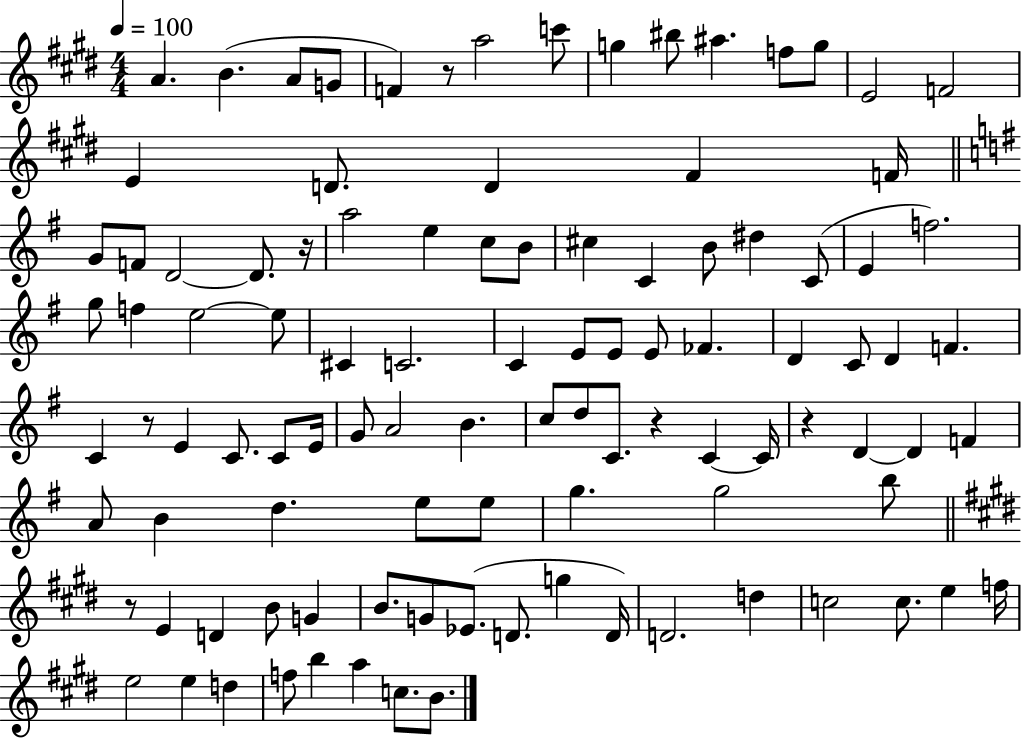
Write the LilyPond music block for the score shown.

{
  \clef treble
  \numericTimeSignature
  \time 4/4
  \key e \major
  \tempo 4 = 100
  a'4. b'4.( a'8 g'8 | f'4) r8 a''2 c'''8 | g''4 bis''8 ais''4. f''8 g''8 | e'2 f'2 | \break e'4 d'8. d'4 fis'4 f'16 | \bar "||" \break \key g \major g'8 f'8 d'2~ d'8. r16 | a''2 e''4 c''8 b'8 | cis''4 c'4 b'8 dis''4 c'8( | e'4 f''2.) | \break g''8 f''4 e''2~ e''8 | cis'4 c'2. | c'4 e'8 e'8 e'8 fes'4. | d'4 c'8 d'4 f'4. | \break c'4 r8 e'4 c'8. c'8 e'16 | g'8 a'2 b'4. | c''8 d''8 c'8. r4 c'4~ c'16 | r4 d'4~ d'4 f'4 | \break a'8 b'4 d''4. e''8 e''8 | g''4. g''2 b''8 | \bar "||" \break \key e \major r8 e'4 d'4 b'8 g'4 | b'8. g'8 ees'8.( d'8. g''4 d'16) | d'2. d''4 | c''2 c''8. e''4 f''16 | \break e''2 e''4 d''4 | f''8 b''4 a''4 c''8. b'8. | \bar "|."
}